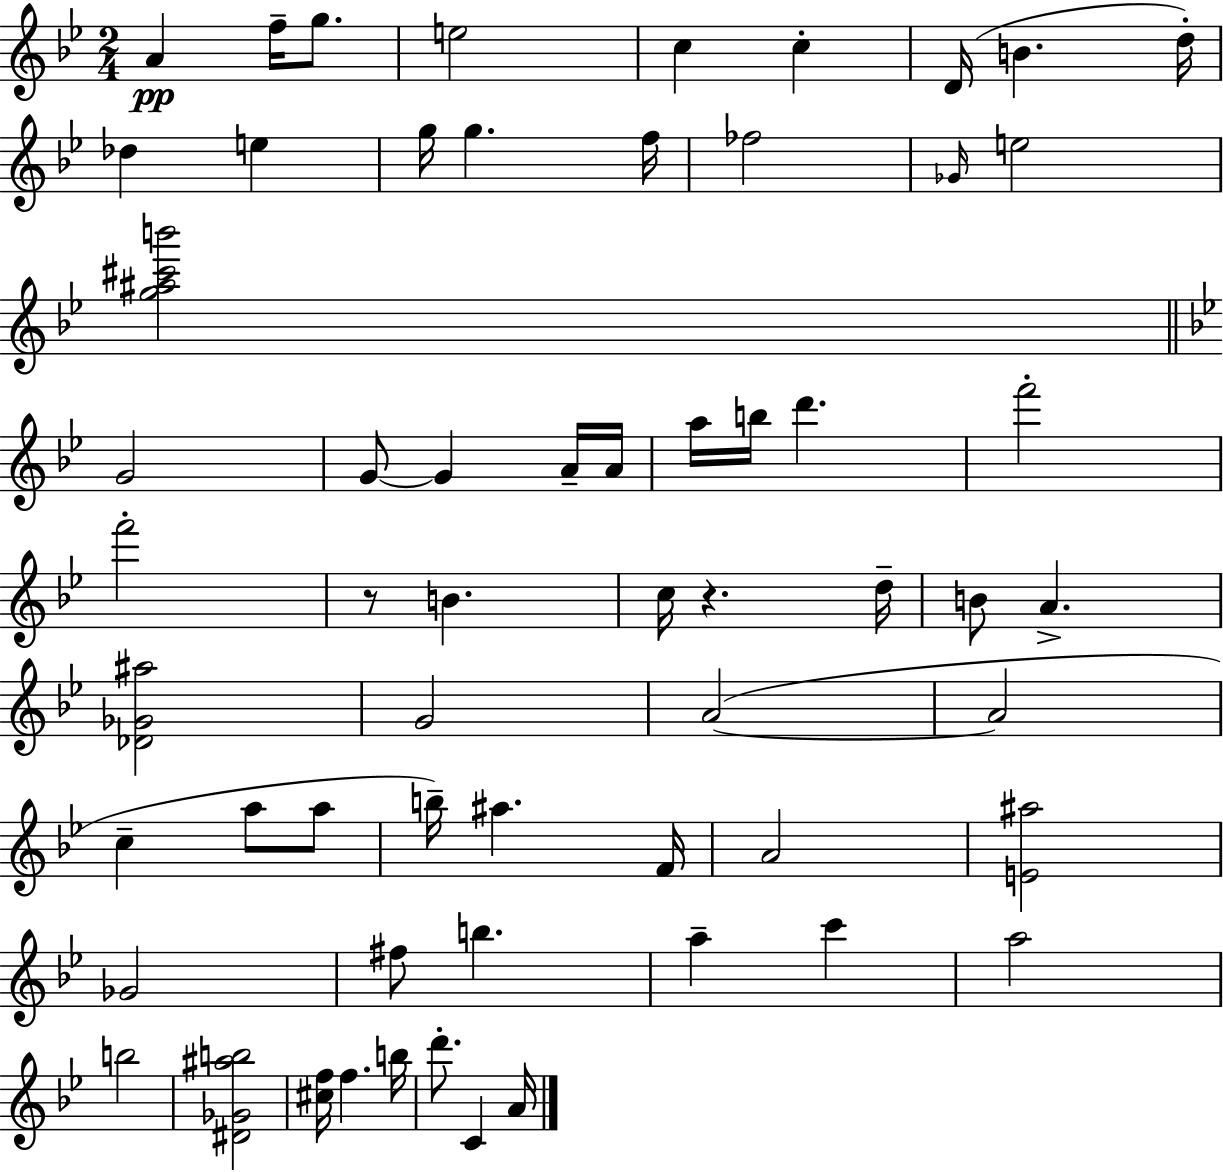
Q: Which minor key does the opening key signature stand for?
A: G minor